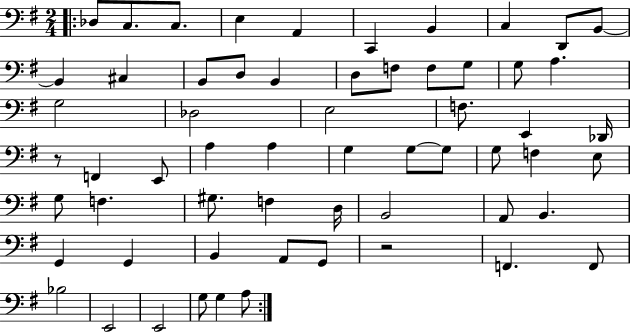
Db3/e C3/e. C3/e. E3/q A2/q C2/q B2/q C3/q D2/e B2/e B2/q C#3/q B2/e D3/e B2/q D3/e F3/e F3/e G3/e G3/e A3/q. G3/h Db3/h E3/h F3/e. E2/q Db2/s R/e F2/q E2/e A3/q A3/q G3/q G3/e G3/e G3/e F3/q E3/e G3/e F3/q. G#3/e. F3/q D3/s B2/h A2/e B2/q. G2/q G2/q B2/q A2/e G2/e R/h F2/q. F2/e Bb3/h E2/h E2/h G3/e G3/q A3/e